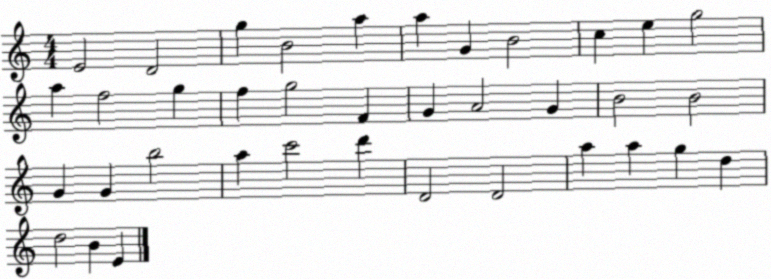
X:1
T:
M:4/4
L:1/8
K:C
E4 D4 | g2 B4 a2 | a2 G2 B4 | c2 e2 g4 |
a2 f4 g2 | f2 g4 F2 | G2 A4 G2 | B4 B4 |
G2 G2 b4 | a2 c'4 d'2 | D4 D4 | a2 a2 g2 d2 |
d4 B2 E2 |]